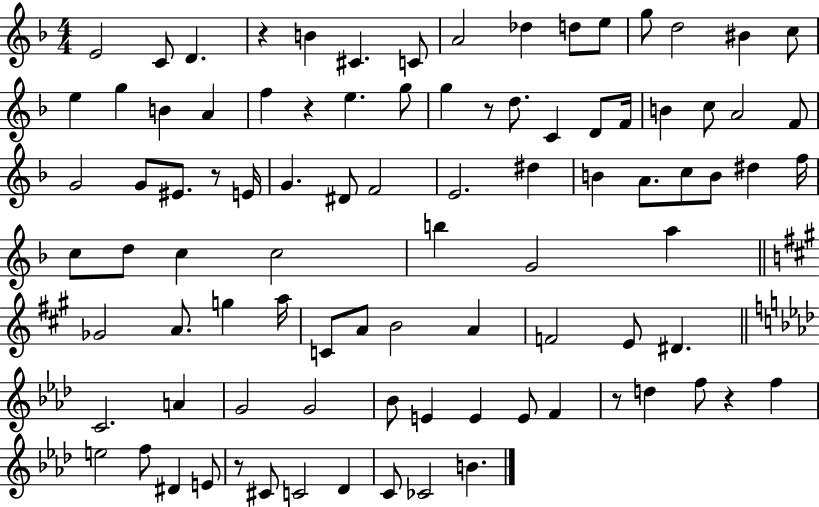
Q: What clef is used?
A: treble